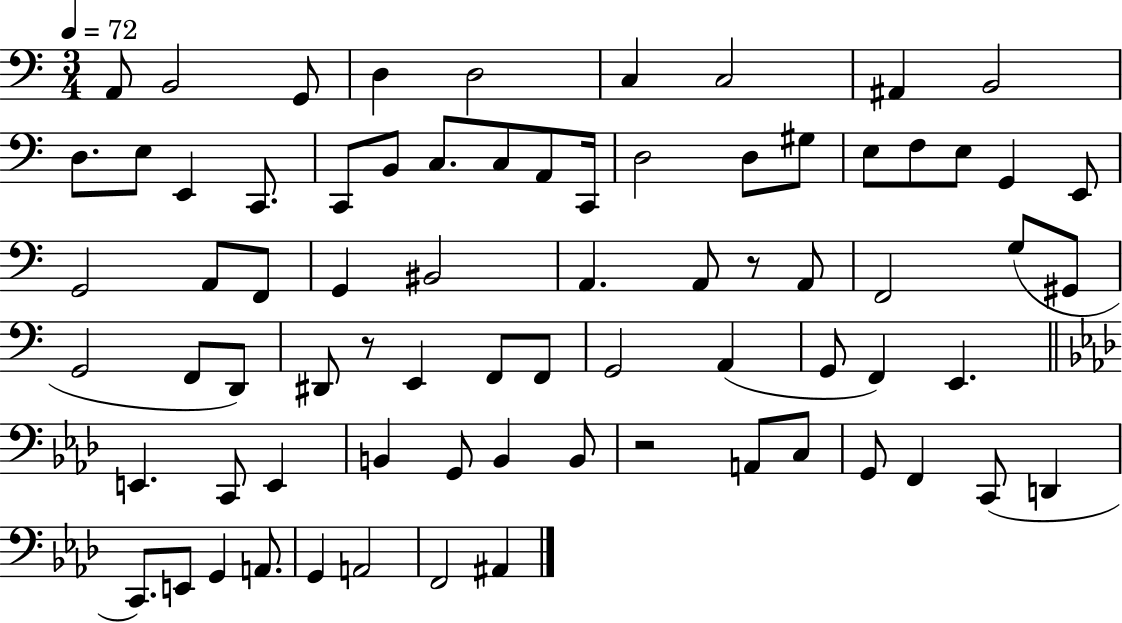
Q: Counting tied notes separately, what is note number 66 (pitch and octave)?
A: G2